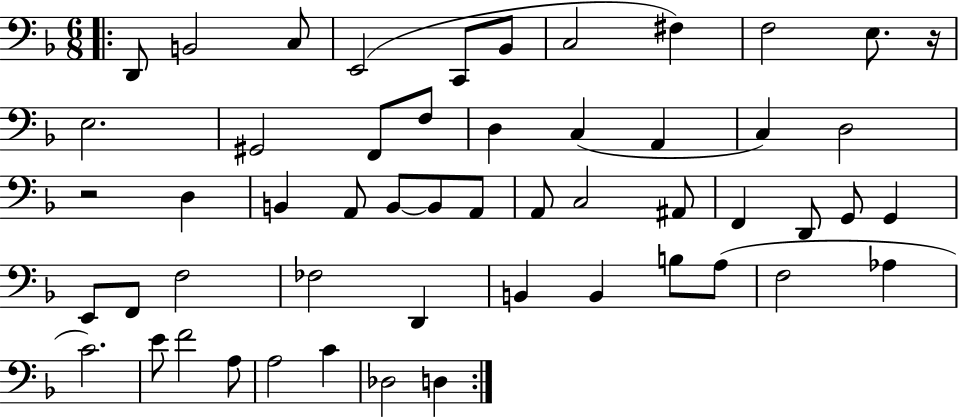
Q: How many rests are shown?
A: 2